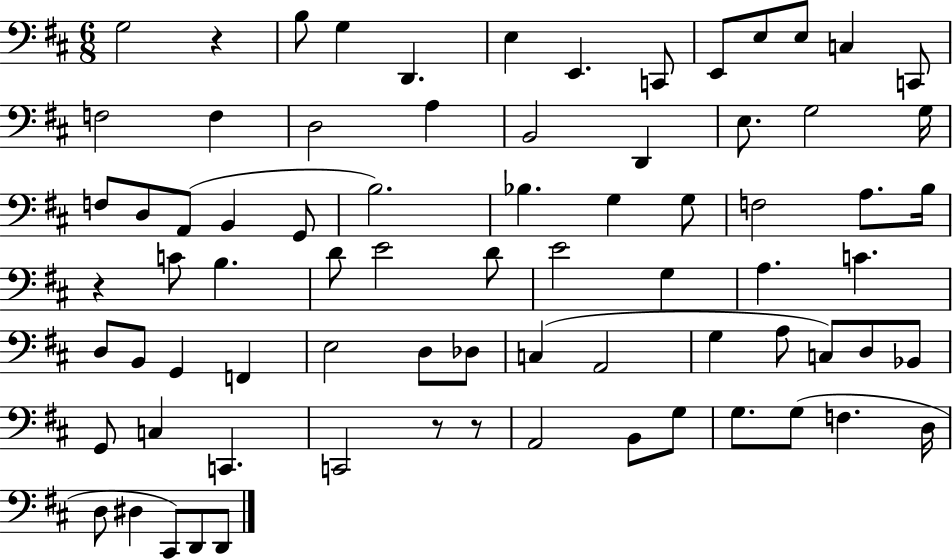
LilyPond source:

{
  \clef bass
  \numericTimeSignature
  \time 6/8
  \key d \major
  g2 r4 | b8 g4 d,4. | e4 e,4. c,8 | e,8 e8 e8 c4 c,8 | \break f2 f4 | d2 a4 | b,2 d,4 | e8. g2 g16 | \break f8 d8 a,8( b,4 g,8 | b2.) | bes4. g4 g8 | f2 a8. b16 | \break r4 c'8 b4. | d'8 e'2 d'8 | e'2 g4 | a4. c'4. | \break d8 b,8 g,4 f,4 | e2 d8 des8 | c4( a,2 | g4 a8 c8) d8 bes,8 | \break g,8 c4 c,4. | c,2 r8 r8 | a,2 b,8 g8 | g8. g8( f4. d16 | \break d8 dis4 cis,8) d,8 d,8 | \bar "|."
}